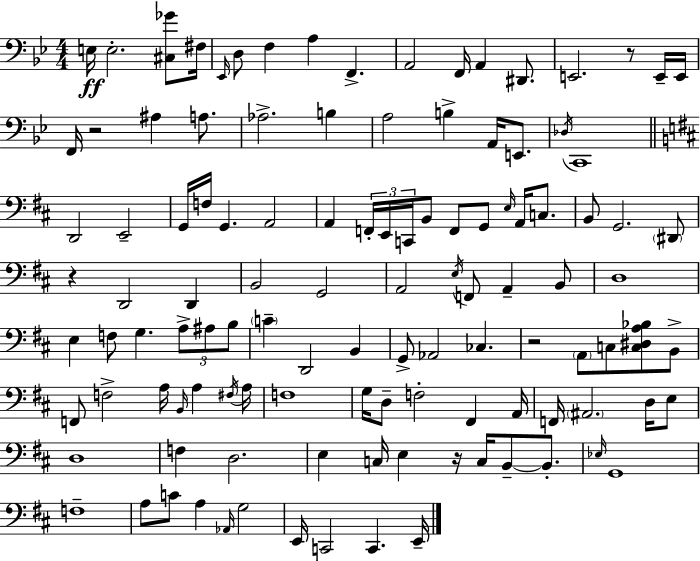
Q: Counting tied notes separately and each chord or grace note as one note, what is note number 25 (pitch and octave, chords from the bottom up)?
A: E2